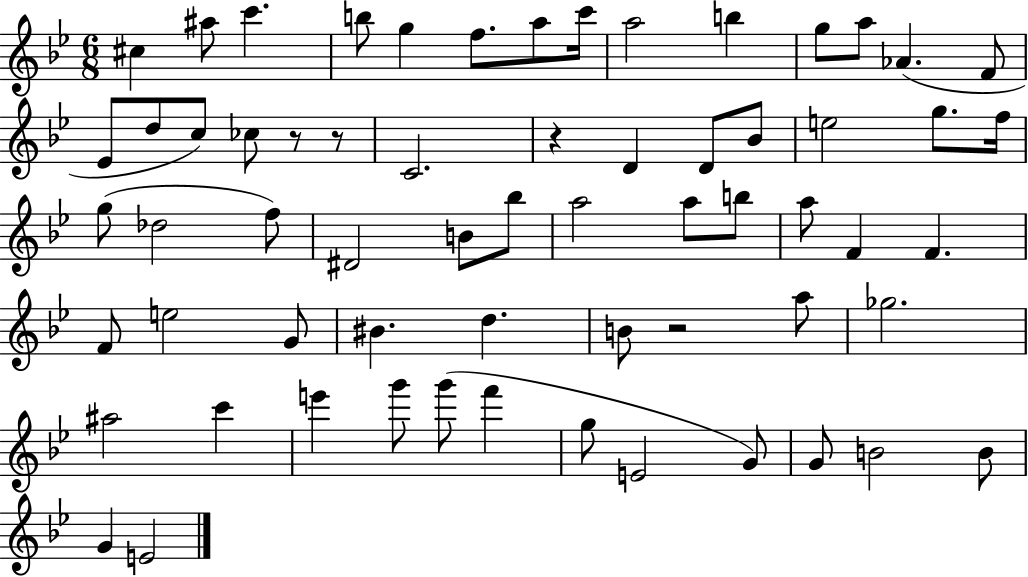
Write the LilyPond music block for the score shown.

{
  \clef treble
  \numericTimeSignature
  \time 6/8
  \key bes \major
  cis''4 ais''8 c'''4. | b''8 g''4 f''8. a''8 c'''16 | a''2 b''4 | g''8 a''8 aes'4.( f'8 | \break ees'8 d''8 c''8) ces''8 r8 r8 | c'2. | r4 d'4 d'8 bes'8 | e''2 g''8. f''16 | \break g''8( des''2 f''8) | dis'2 b'8 bes''8 | a''2 a''8 b''8 | a''8 f'4 f'4. | \break f'8 e''2 g'8 | bis'4. d''4. | b'8 r2 a''8 | ges''2. | \break ais''2 c'''4 | e'''4 g'''8 g'''8( f'''4 | g''8 e'2 g'8) | g'8 b'2 b'8 | \break g'4 e'2 | \bar "|."
}